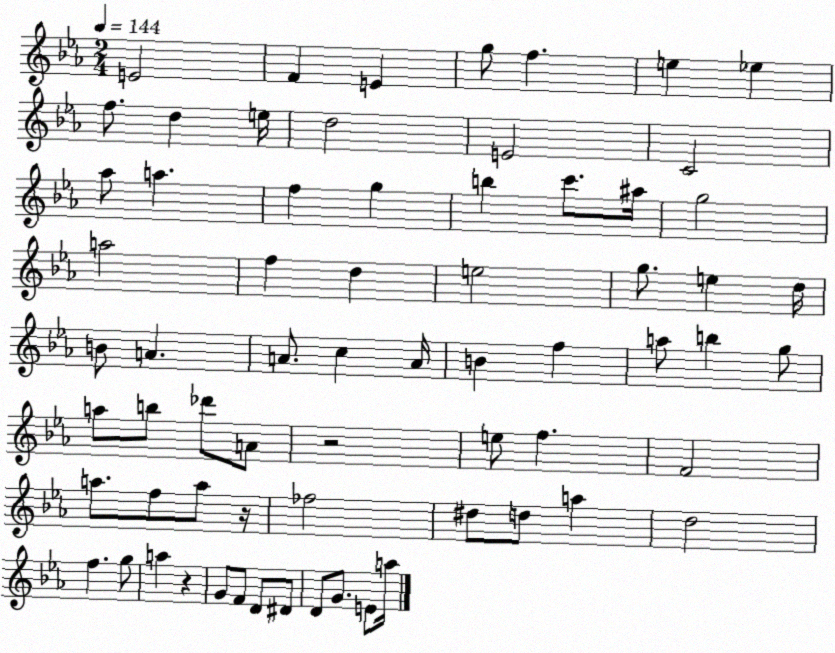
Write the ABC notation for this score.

X:1
T:
M:2/4
L:1/8
Q:1/4=144
K:Eb
=E4 | F2 =E2 | g f3 | =e2 _e2 |
f3/2 d2 =e/2 | d4 | =E4 | C4 |
a =a3 | f2 g2 | =b2 c'3/2 ^a/2 | g4 |
=a4 | f2 d2 | =e4 | g3/2 =e2 d/2 |
=B =A3 | =A3/2 c2 =A/2 | =B2 f2 | =a =b2 g |
=a =b _d' =A | z4 | =e f3 | F4 |
=a3/2 f =a z/2 | _f4 | ^d =d =a2 | d4 |
f3 g | =a2 z2 | G F D ^D | D G3/2 =E =a/2 |]